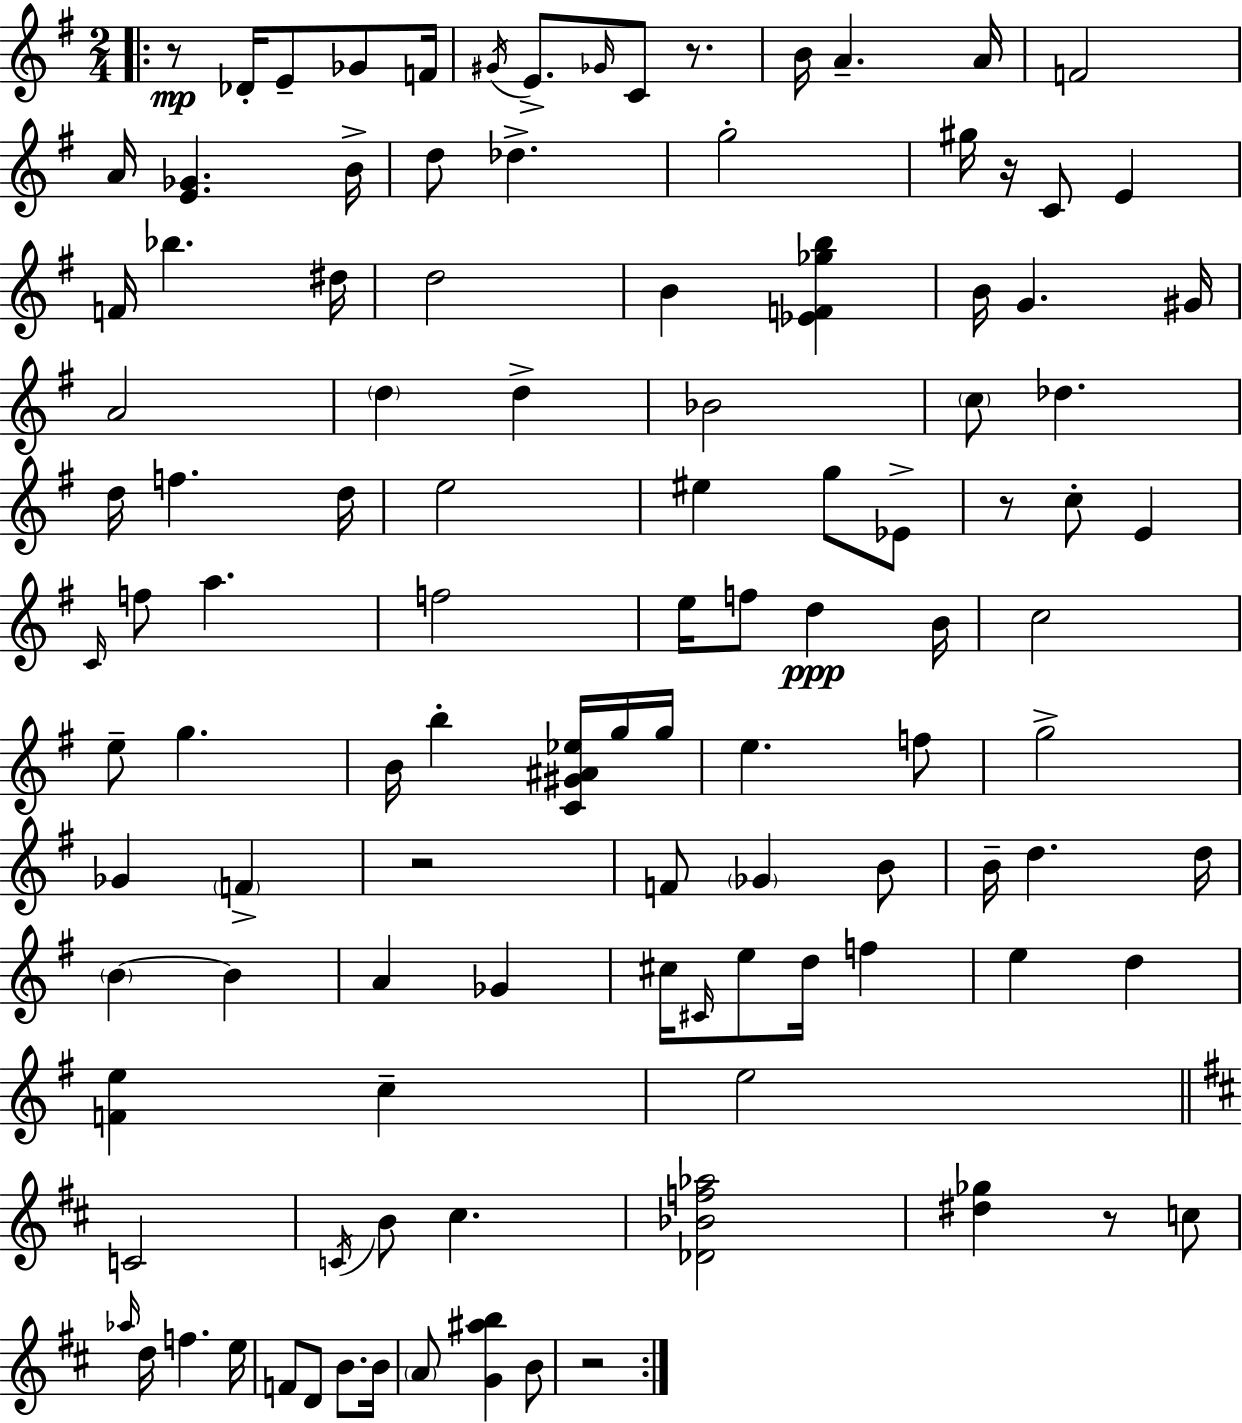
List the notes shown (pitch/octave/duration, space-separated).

R/e Db4/s E4/e Gb4/e F4/s {G#4/s} E4/e. {Gb4/s} C4/e R/e. B4/s A4/q. A4/s F4/h A4/s [E4,Gb4]/q. B4/s D5/e Db5/q. G5/h G#5/s R/s C4/e E4/q F4/s Bb5/q. D#5/s D5/h B4/q [Eb4,F4,Gb5,B5]/q B4/s G4/q. G#4/s A4/h D5/q D5/q Bb4/h C5/e Db5/q. D5/s F5/q. D5/s E5/h E#5/q G5/e Eb4/e R/e C5/e E4/q {C4/s} F5/e A5/q. F5/h E5/s F5/e D5/q B4/s C5/h E5/e G5/q. B4/s B5/q [C4,G#4,A#4,Eb5]/s G5/s G5/s E5/q. F5/e G5/h Gb4/q F4/q R/h F4/e Gb4/q B4/e B4/s D5/q. D5/s B4/q B4/q A4/q Gb4/q C#5/s {C#4/s} E5/e D5/s F5/q E5/q D5/q [F4,E5]/q C5/q E5/h C4/h {C4/s} B4/e C#5/q. [Db4,Bb4,F5,Ab5]/h [D#5,Gb5]/q R/e C5/e {Ab5/s} D5/s F5/q. E5/s F4/e D4/e B4/e. B4/s A4/e [G4,A#5,B5]/q B4/e R/h